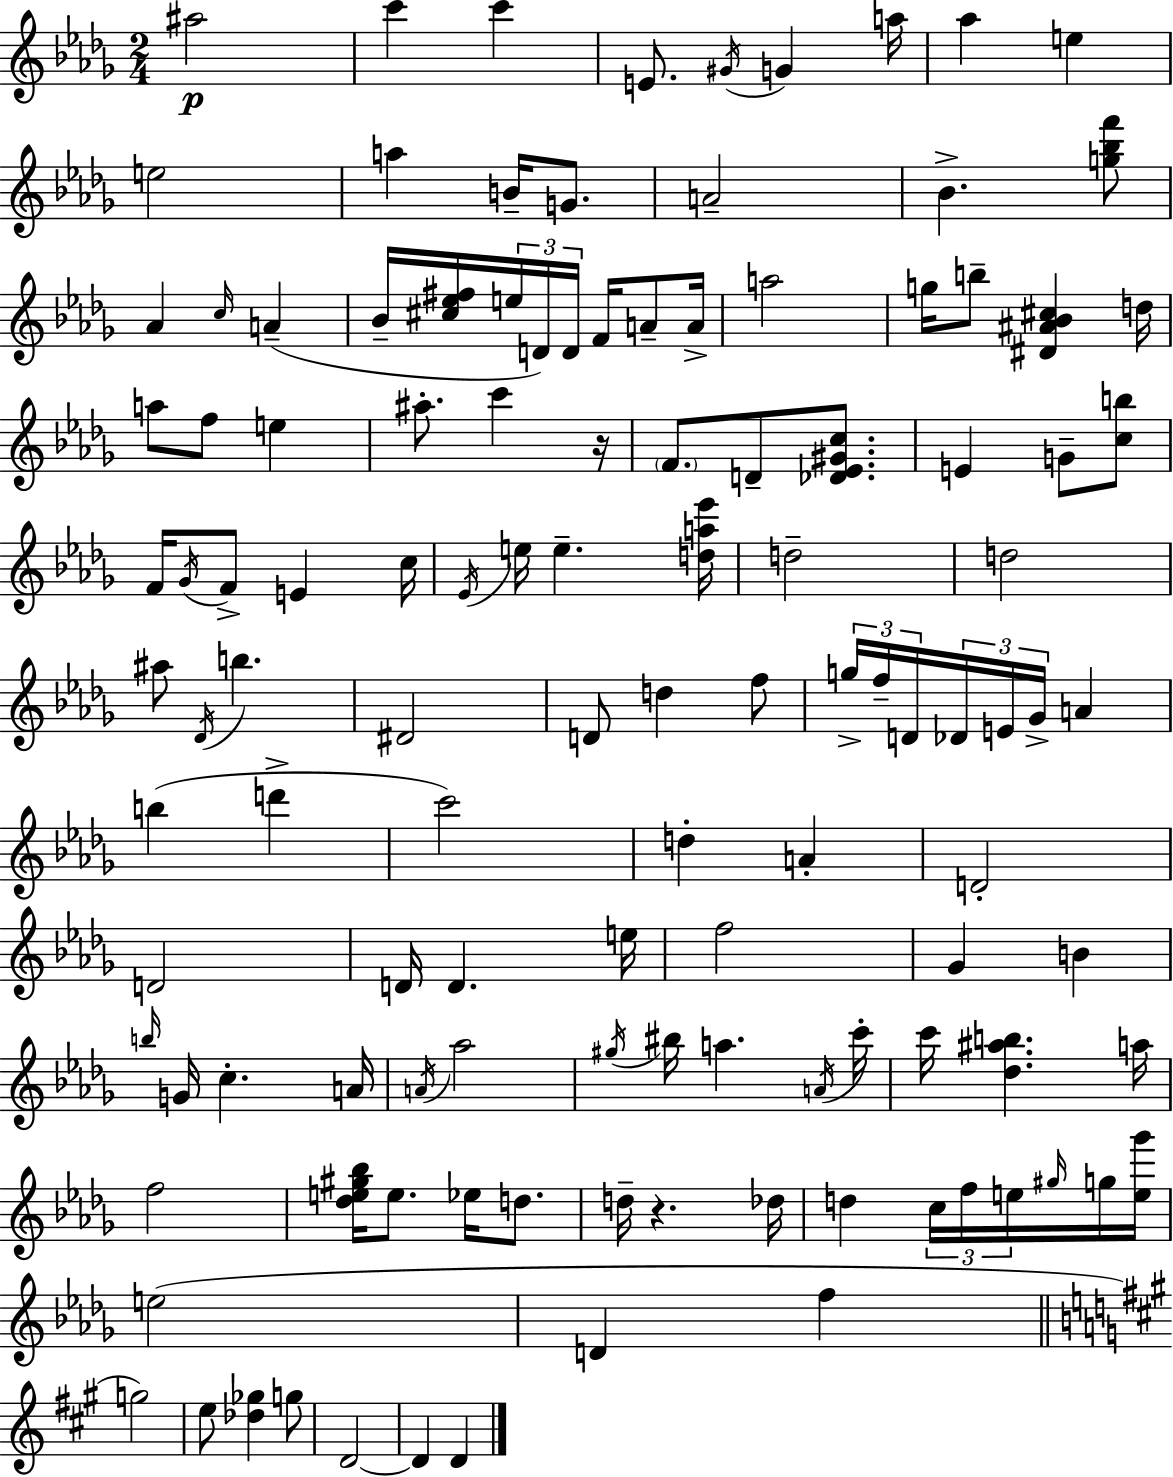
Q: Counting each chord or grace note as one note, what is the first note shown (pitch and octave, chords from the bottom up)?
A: A#5